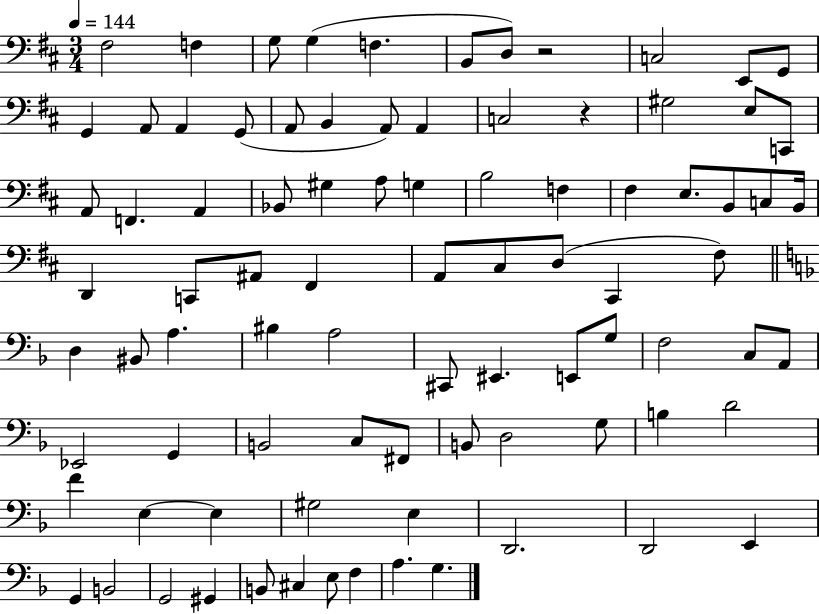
F#3/h F3/q G3/e G3/q F3/q. B2/e D3/e R/h C3/h E2/e G2/e G2/q A2/e A2/q G2/e A2/e B2/q A2/e A2/q C3/h R/q G#3/h E3/e C2/e A2/e F2/q. A2/q Bb2/e G#3/q A3/e G3/q B3/h F3/q F#3/q E3/e. B2/e C3/e B2/s D2/q C2/e A#2/e F#2/q A2/e C#3/e D3/e C#2/q F#3/e D3/q B#2/e A3/q. B#3/q A3/h C#2/e E#2/q. E2/e G3/e F3/h C3/e A2/e Eb2/h G2/q B2/h C3/e F#2/e B2/e D3/h G3/e B3/q D4/h F4/q E3/q E3/q G#3/h E3/q D2/h. D2/h E2/q G2/q B2/h G2/h G#2/q B2/e C#3/q E3/e F3/q A3/q. G3/q.